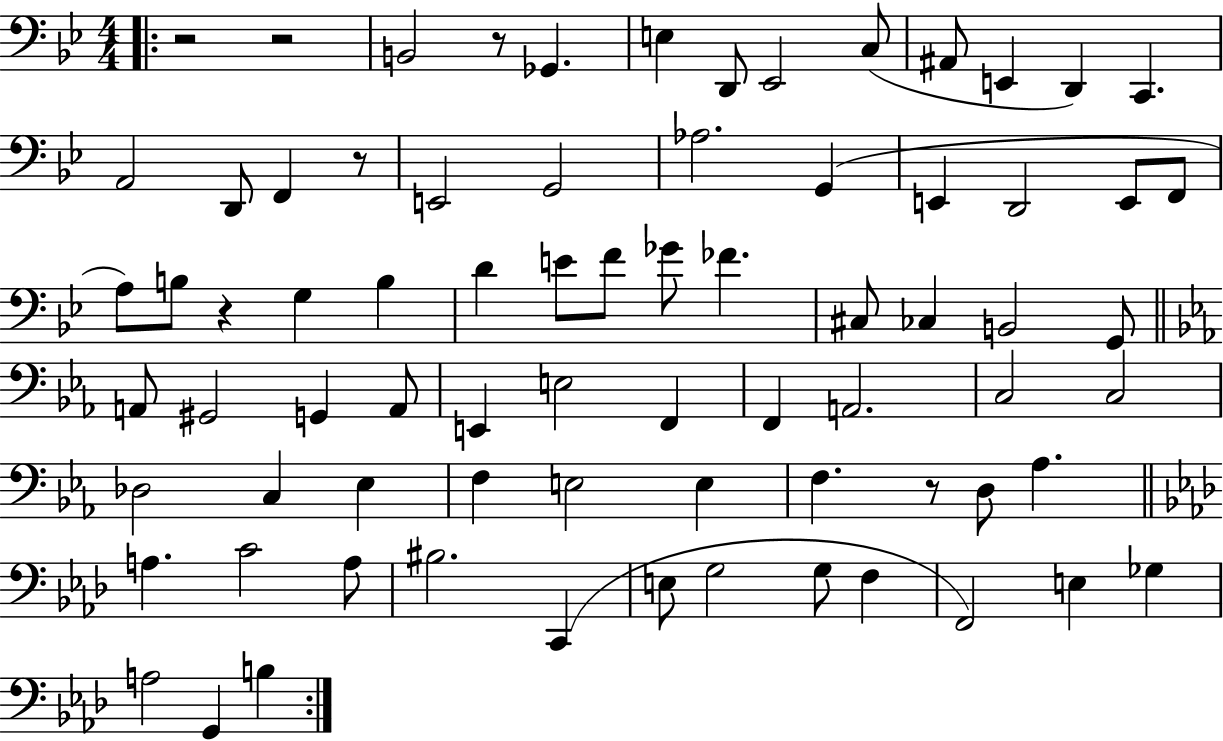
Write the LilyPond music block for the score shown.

{
  \clef bass
  \numericTimeSignature
  \time 4/4
  \key bes \major
  \repeat volta 2 { \bar ".|:" r2 r2 | b,2 r8 ges,4. | e4 d,8 ees,2 c8( | ais,8 e,4 d,4) c,4. | \break a,2 d,8 f,4 r8 | e,2 g,2 | aes2. g,4( | e,4 d,2 e,8 f,8 | \break a8) b8 r4 g4 b4 | d'4 e'8 f'8 ges'8 fes'4. | cis8 ces4 b,2 g,8 | \bar "||" \break \key ees \major a,8 gis,2 g,4 a,8 | e,4 e2 f,4 | f,4 a,2. | c2 c2 | \break des2 c4 ees4 | f4 e2 e4 | f4. r8 d8 aes4. | \bar "||" \break \key f \minor a4. c'2 a8 | bis2. c,4( | e8 g2 g8 f4 | f,2) e4 ges4 | \break a2 g,4 b4 | }
}